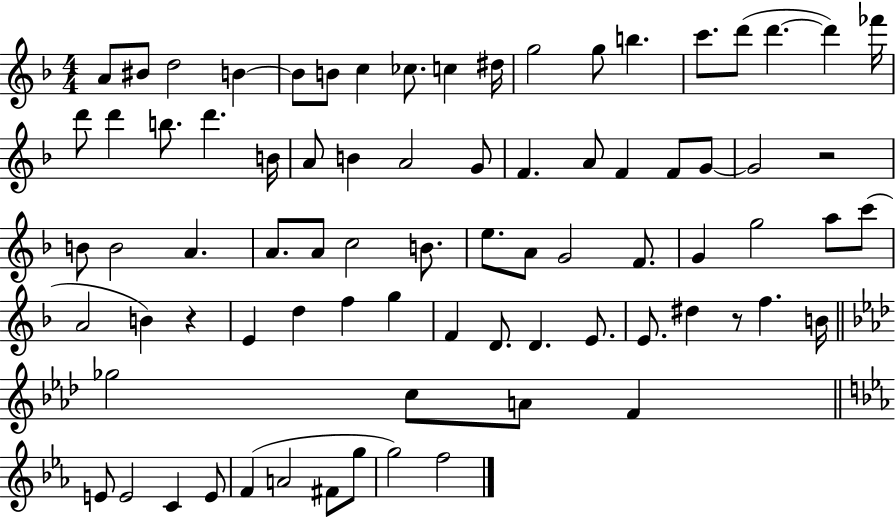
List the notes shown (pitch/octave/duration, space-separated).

A4/e B#4/e D5/h B4/q B4/e B4/e C5/q Cb5/e. C5/q D#5/s G5/h G5/e B5/q. C6/e. D6/e D6/q. D6/q Fb6/s D6/e D6/q B5/e. D6/q. B4/s A4/e B4/q A4/h G4/e F4/q. A4/e F4/q F4/e G4/e G4/h R/h B4/e B4/h A4/q. A4/e. A4/e C5/h B4/e. E5/e. A4/e G4/h F4/e. G4/q G5/h A5/e C6/e A4/h B4/q R/q E4/q D5/q F5/q G5/q F4/q D4/e. D4/q. E4/e. E4/e. D#5/q R/e F5/q. B4/s Gb5/h C5/e A4/e F4/q E4/e E4/h C4/q E4/e F4/q A4/h F#4/e G5/e G5/h F5/h